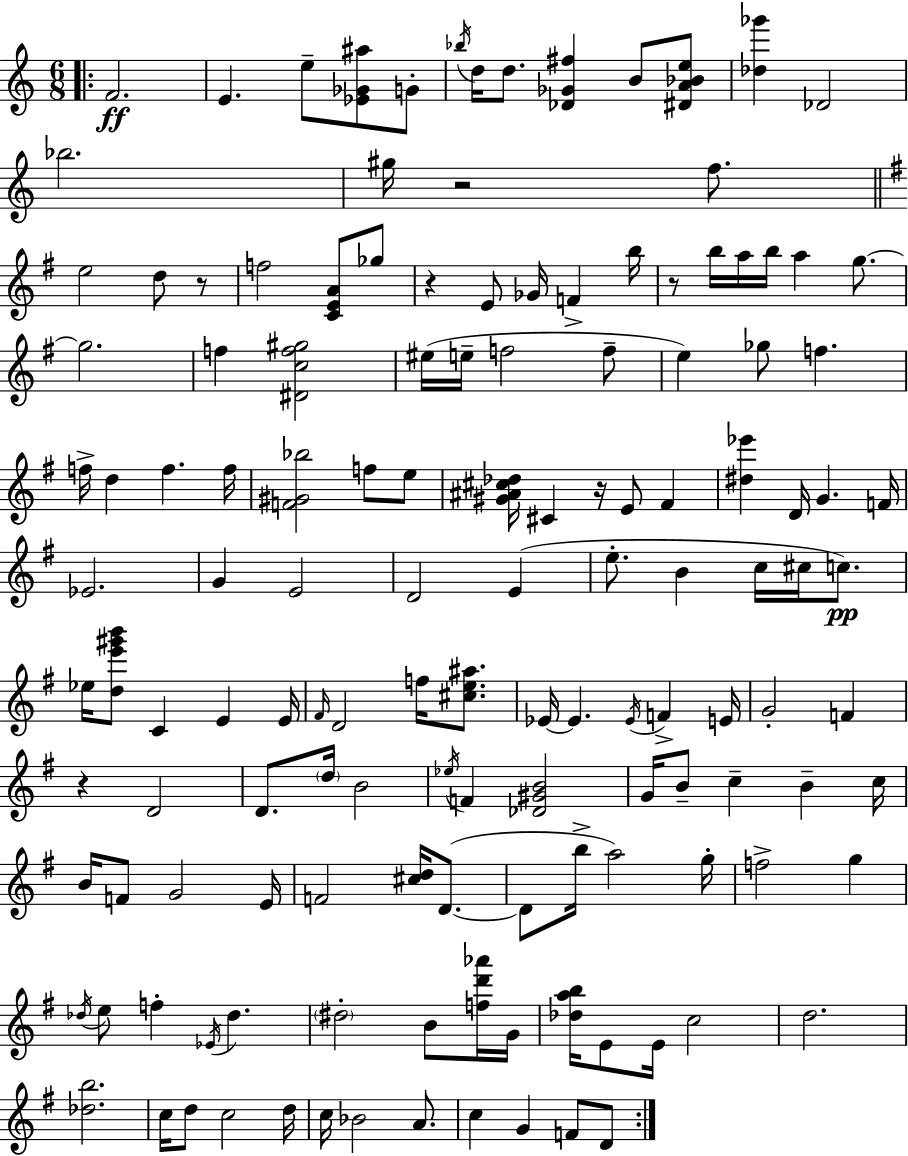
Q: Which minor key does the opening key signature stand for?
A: A minor